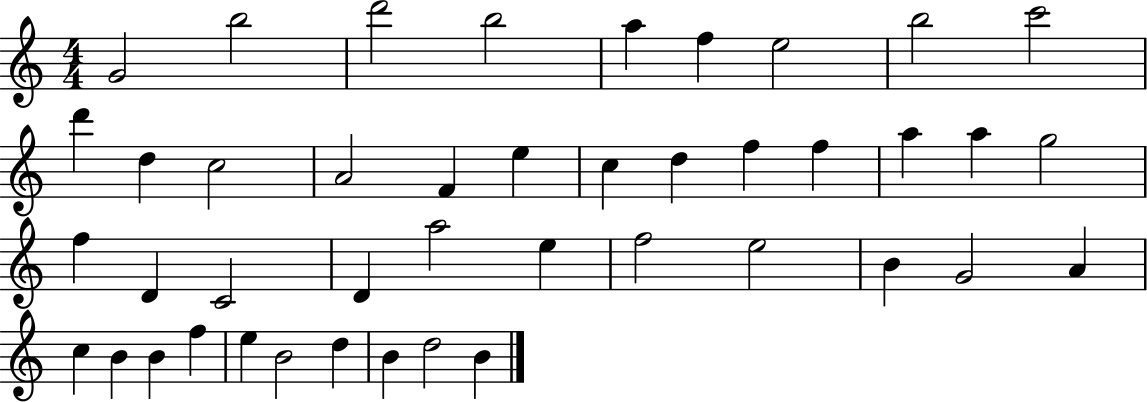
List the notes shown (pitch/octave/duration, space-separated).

G4/h B5/h D6/h B5/h A5/q F5/q E5/h B5/h C6/h D6/q D5/q C5/h A4/h F4/q E5/q C5/q D5/q F5/q F5/q A5/q A5/q G5/h F5/q D4/q C4/h D4/q A5/h E5/q F5/h E5/h B4/q G4/h A4/q C5/q B4/q B4/q F5/q E5/q B4/h D5/q B4/q D5/h B4/q